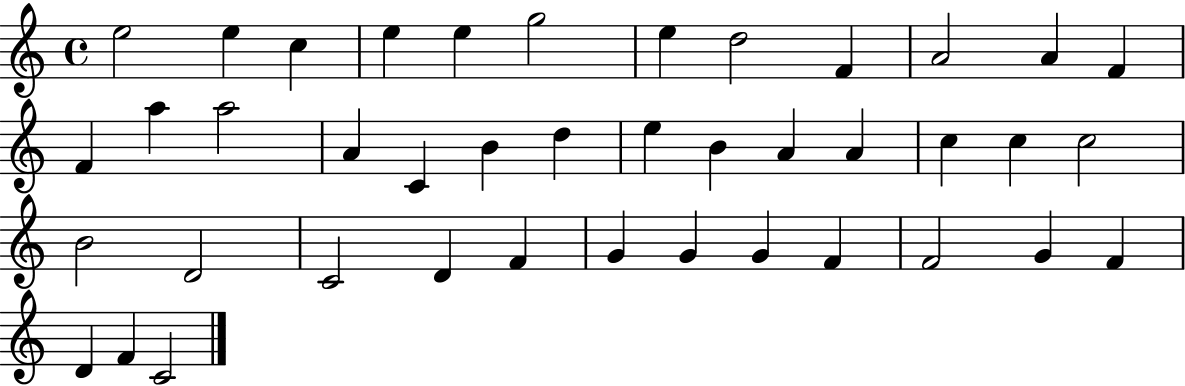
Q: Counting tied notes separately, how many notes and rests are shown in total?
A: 41